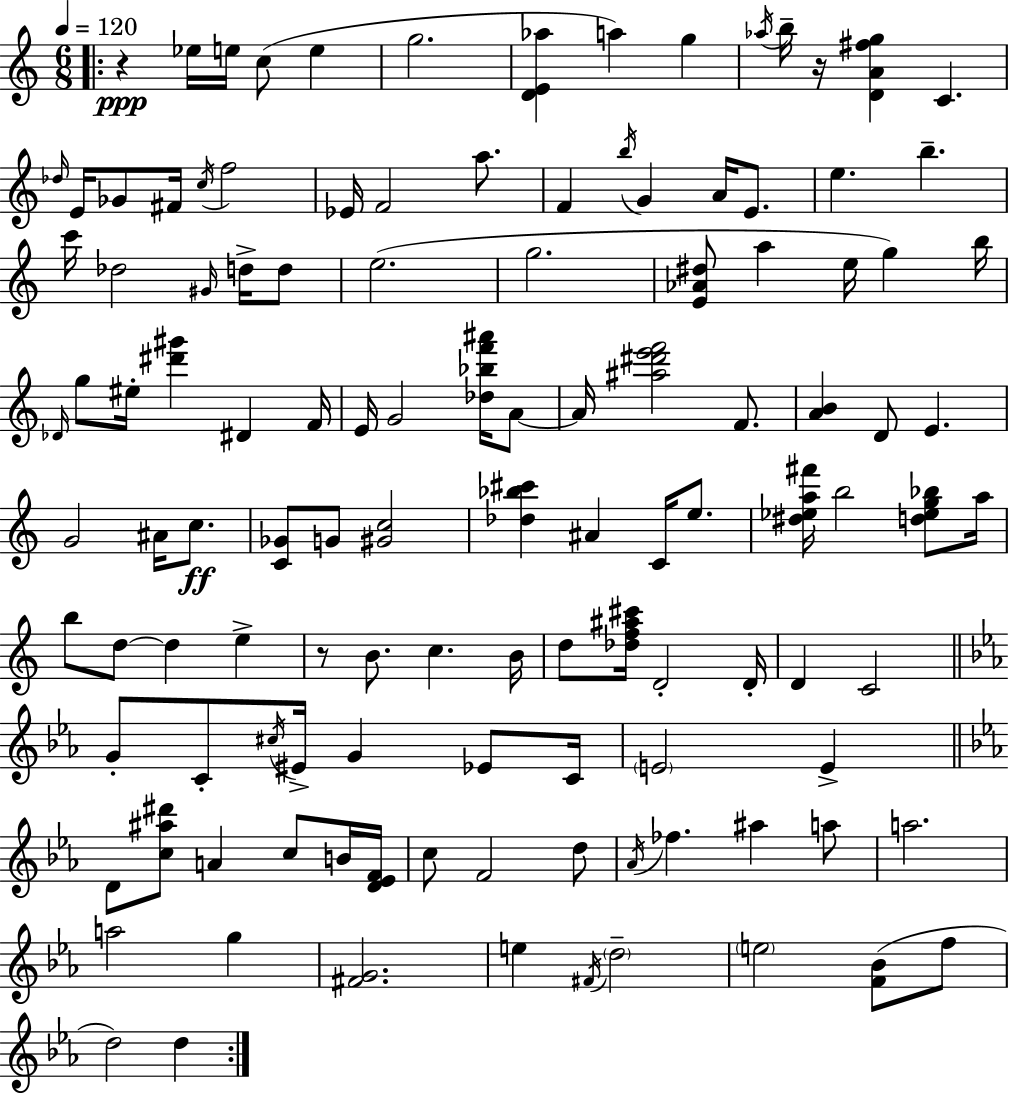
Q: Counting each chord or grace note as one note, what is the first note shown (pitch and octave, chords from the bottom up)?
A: Eb5